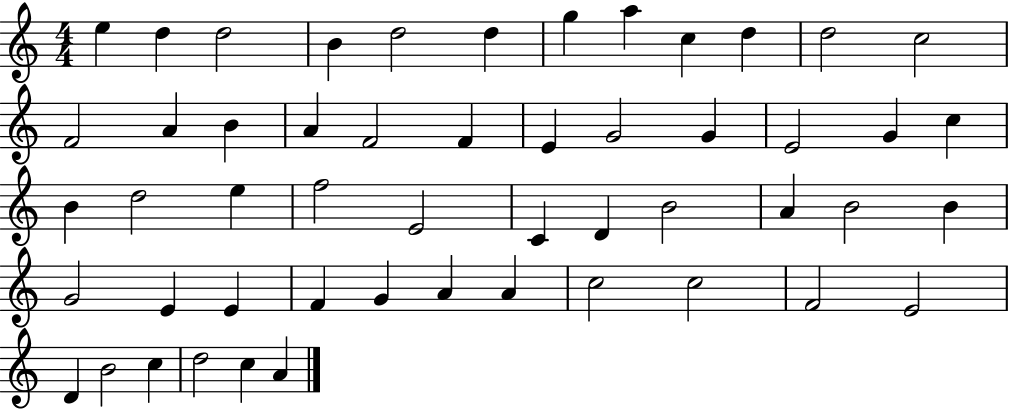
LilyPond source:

{
  \clef treble
  \numericTimeSignature
  \time 4/4
  \key c \major
  e''4 d''4 d''2 | b'4 d''2 d''4 | g''4 a''4 c''4 d''4 | d''2 c''2 | \break f'2 a'4 b'4 | a'4 f'2 f'4 | e'4 g'2 g'4 | e'2 g'4 c''4 | \break b'4 d''2 e''4 | f''2 e'2 | c'4 d'4 b'2 | a'4 b'2 b'4 | \break g'2 e'4 e'4 | f'4 g'4 a'4 a'4 | c''2 c''2 | f'2 e'2 | \break d'4 b'2 c''4 | d''2 c''4 a'4 | \bar "|."
}